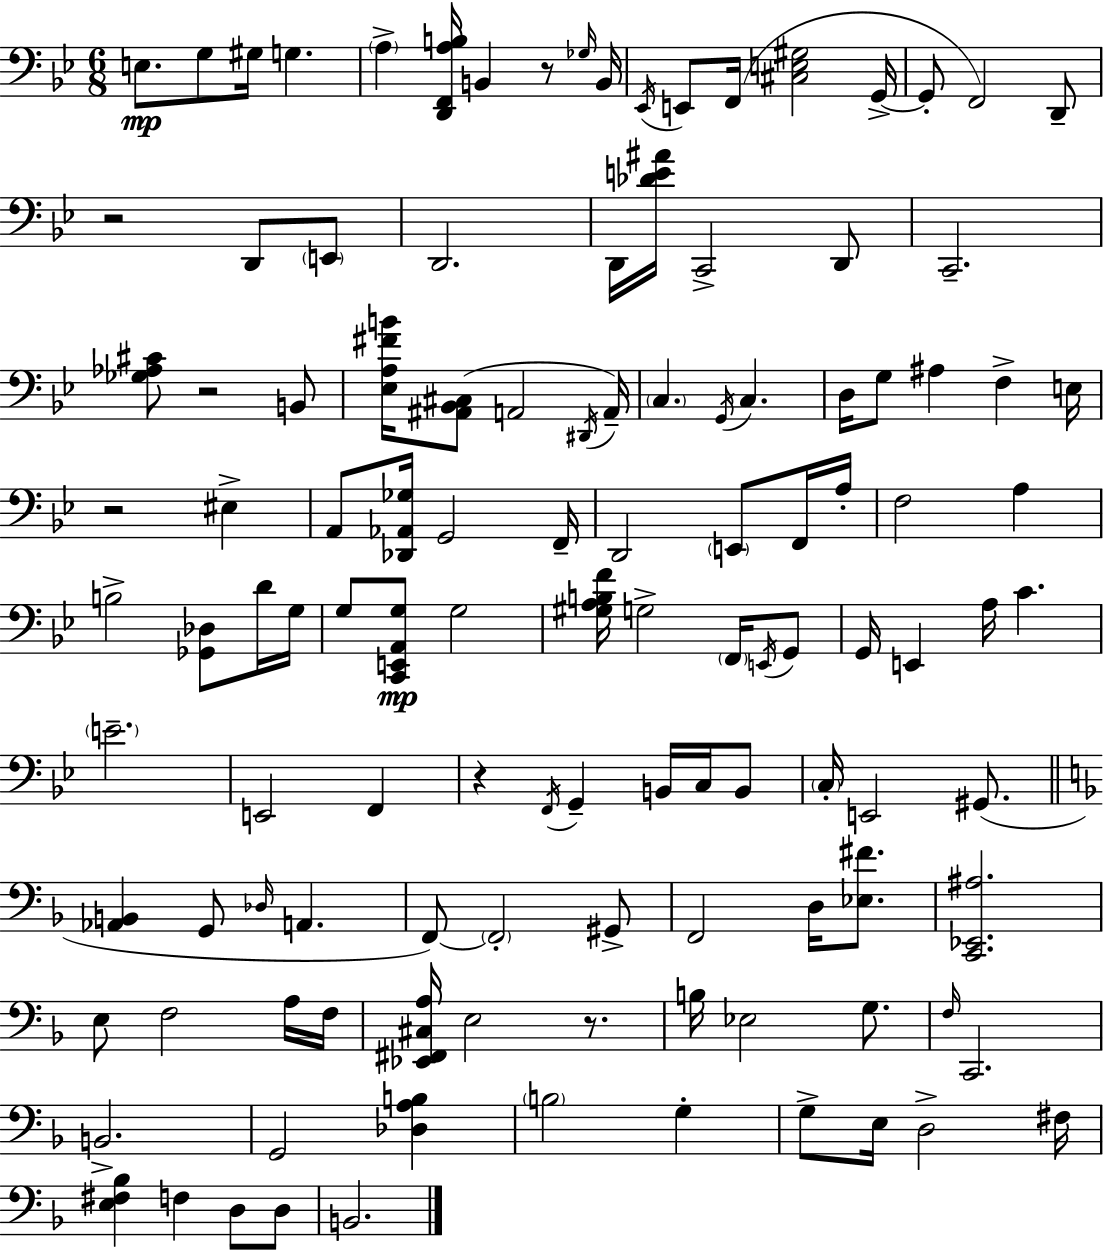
{
  \clef bass
  \numericTimeSignature
  \time 6/8
  \key g \minor
  e8.\mp g8 gis16 g4. | \parenthesize a4-> <d, f, a b>16 b,4 r8 \grace { ges16 } b,16 | \acciaccatura { ees,16 } e,8 f,16( <cis e gis>2 g,16->~ | g,8-. f,2) d,8-- | \break r2 d,8 \parenthesize e,8 | d,2. | d,16 <des' e' ais'>16 c,2-> d,8 | c,2.-- | \break <ges aes cis'>8 r2 b,8 | <ees a fis' b'>16 <ais, bes, cis>8( a,2 \acciaccatura { dis,16 } a,16--) | \parenthesize c4. \acciaccatura { g,16 } c4. | d16 g8 ais4 f4-> e16 | \break r2 eis4-> | a,8 <des, aes, ges>16 g,2 f,16-- | d,2 \parenthesize e,8 f,16 a16-. | f2 a4 | \break b2-> <ges, des>8 d'16 g16 | g8 <c, e, a, g>8\mp g2 | <gis a b f'>16 g2-> \parenthesize f,16 \acciaccatura { e,16 } g,8 | g,16 e,4 a16 c'4. | \break \parenthesize e'2.-- | e,2 f,4 | r4 \acciaccatura { f,16 } g,4-- b,16 c16 b,8 | \parenthesize c16-. e,2 gis,8.( | \break \bar "||" \break \key d \minor <aes, b,>4 g,8 \grace { des16 } a,4. | f,8~) \parenthesize f,2-. gis,8-> | f,2 d16 <ees fis'>8. | <c, ees, ais>2. | \break e8 f2 a16 f16 | <ees, fis, cis a>16 e2 r8. | b16 ees2 g8. | \grace { f16 } c,2. | \break b,2.-> | g,2 <des a b>4 | \parenthesize b2 g4-. | g8-> e16 d2-> fis16 | \break <e fis bes>4 f4 d8 d8 | b,2. | \bar "|."
}